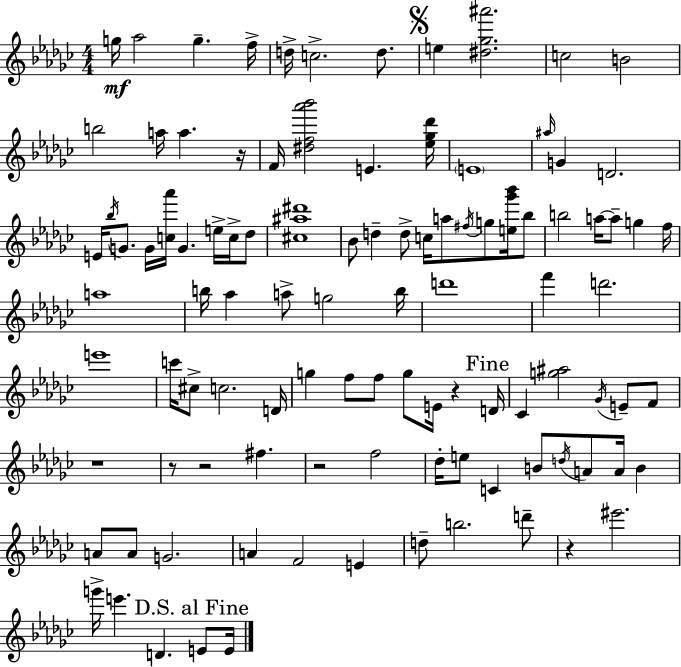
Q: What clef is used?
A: treble